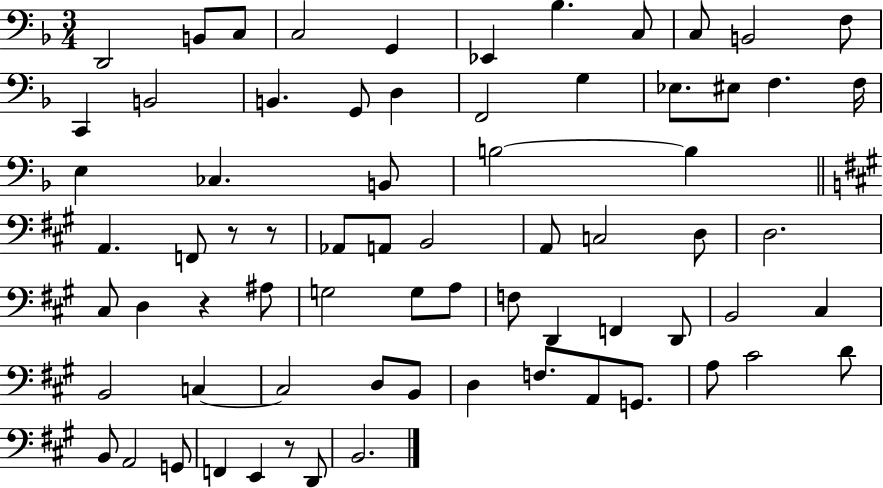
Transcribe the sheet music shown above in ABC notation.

X:1
T:
M:3/4
L:1/8
K:F clef=bass
D,,4 =B,, C, | C,4 G,,2 | _E,,2 B,3 C, | C, =B,,4 F, |
C,,2 =B,,4 | =B,,3 G,, D,2 | F,,4 G,2 | _E,3/2 ^E, F,3 F,/2 |
E,2 _C,3 =B,, | =B,4- =B,2 ||
K:A clef=bass
A,,3 =F,, z z | _A,, =A,, B,,4 | A,, =C,4 D, | D,6 |
C, D,2 z2 ^A, | =G,4 =G, A, | =F, D,,2 =F,,2 D,, | B,,4 C,2 |
B,,4 =C,2- | =C,4 D, B,, | D,2 =F,3/2 A,, =G,,3/2 | A, C4 D |
B,, A,,4 =G,, | =F,,2 E,,2 z D,, | B,,6 |]